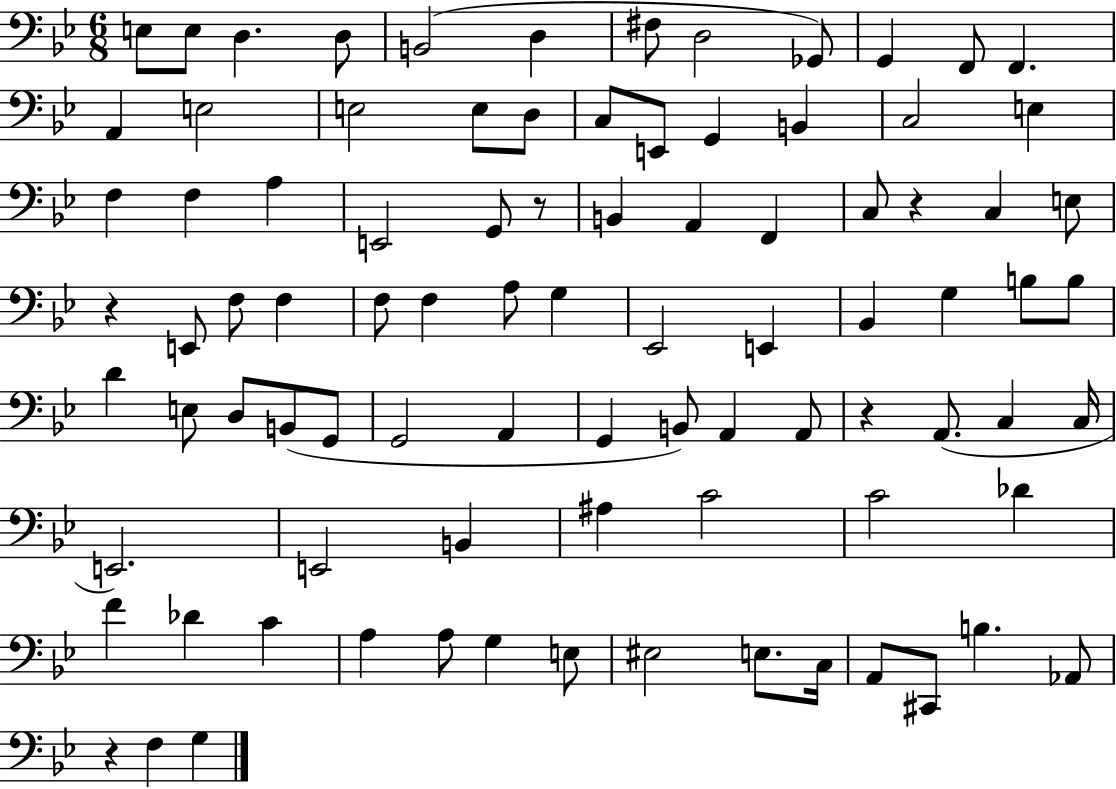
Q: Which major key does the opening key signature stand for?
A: Bb major